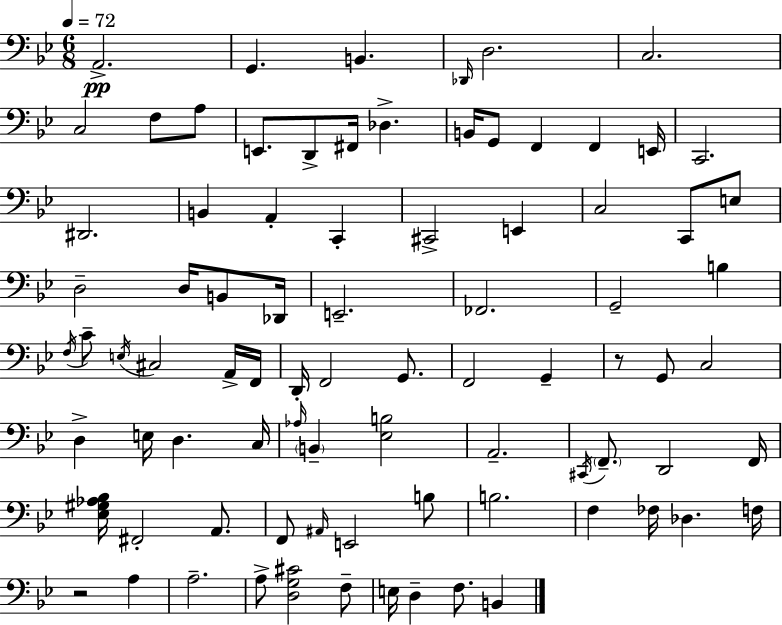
{
  \clef bass
  \numericTimeSignature
  \time 6/8
  \key bes \major
  \tempo 4 = 72
  a,2.->\pp | g,4. b,4. | \grace { des,16 } d2. | c2. | \break c2 f8 a8 | e,8. d,8-> fis,16 des4.-> | b,16 g,8 f,4 f,4 e,16 | c,2. | \break dis,2. | b,4 a,4-. c,4-. | cis,2-> e,4 | c2 c,8 e8 | \break d2-- d16 b,8 des,16 | e,2.-- | fes,2. | g,2-- b4 | \break \acciaccatura { f16 } c'8-- \acciaccatura { e16 } cis2 a,16-> f,16 | d,16-. f,2 g,8. | f,2 g,4-- | r8 g,8 c2 | \break d4-> e16 d4. c16 | \grace { aes16 } \parenthesize b,4-- <ees b>2 | a,2.-- | \acciaccatura { cis,16 } \parenthesize f,8.-- d,2 f,16 | \break <ees gis aes bes>16 fis,2-. a,8. | f,8 \grace { ais,16 } e,2 b8 | b2. | f4 fes16 des4. f16 | \break r2 a4 | a2.-- | a8-> <d g cis'>2 f8-- | e16 d4-- f8. b,4 | \break \bar "|."
}